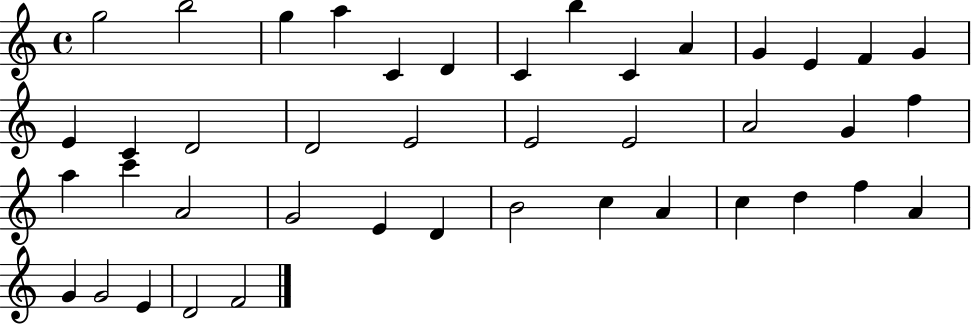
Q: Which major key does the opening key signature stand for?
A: C major